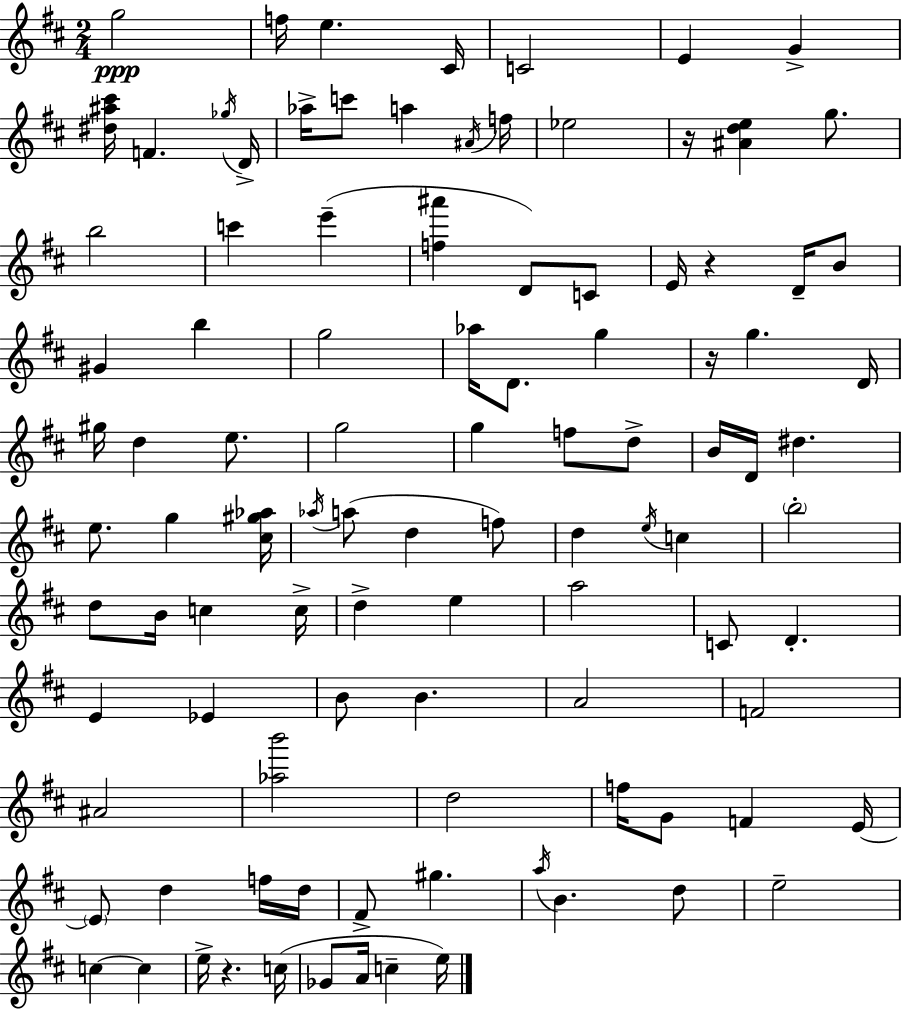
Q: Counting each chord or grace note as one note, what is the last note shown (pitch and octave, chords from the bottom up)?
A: E5